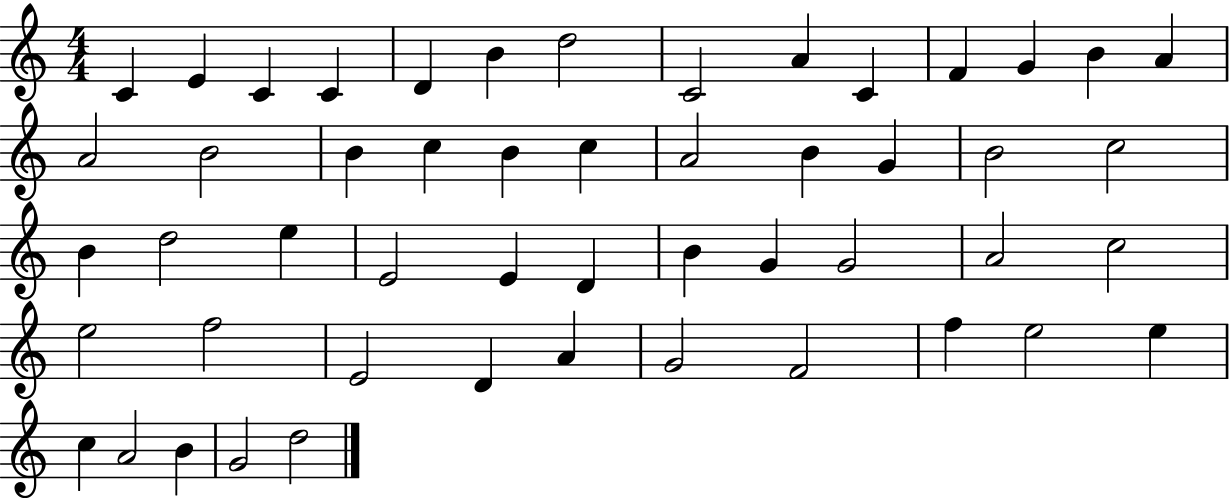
X:1
T:
M:4/4
L:1/8
K:C
C2 E2 C2 C2 | D2 B2 d4 | C4 A2 C2 | F2 G2 B2 A2 |
A4 B4 | B2 c2 B2 c2 | A4 B2 G2 | B4 c4 |
B2 d4 e2 | E4 E2 D2 | B2 G2 G4 | A4 c4 |
e4 f4 | E4 D2 A2 | G4 F4 | f2 e4 e2 |
c2 A4 B2 | G4 d4 |]